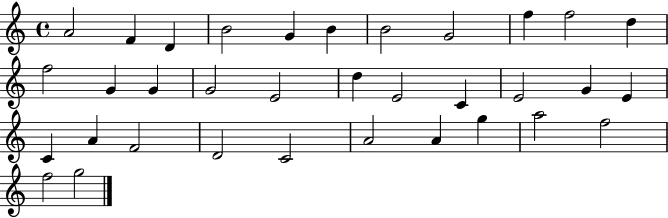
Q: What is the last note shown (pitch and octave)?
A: G5